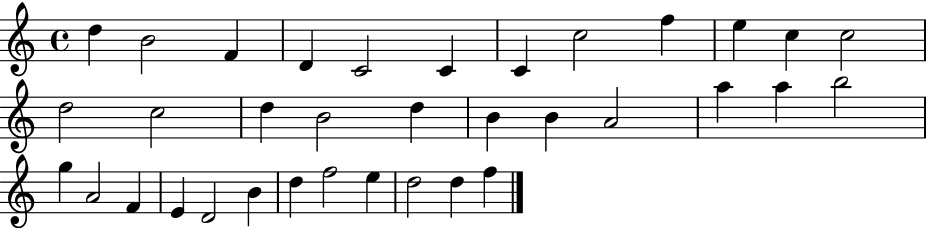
D5/q B4/h F4/q D4/q C4/h C4/q C4/q C5/h F5/q E5/q C5/q C5/h D5/h C5/h D5/q B4/h D5/q B4/q B4/q A4/h A5/q A5/q B5/h G5/q A4/h F4/q E4/q D4/h B4/q D5/q F5/h E5/q D5/h D5/q F5/q